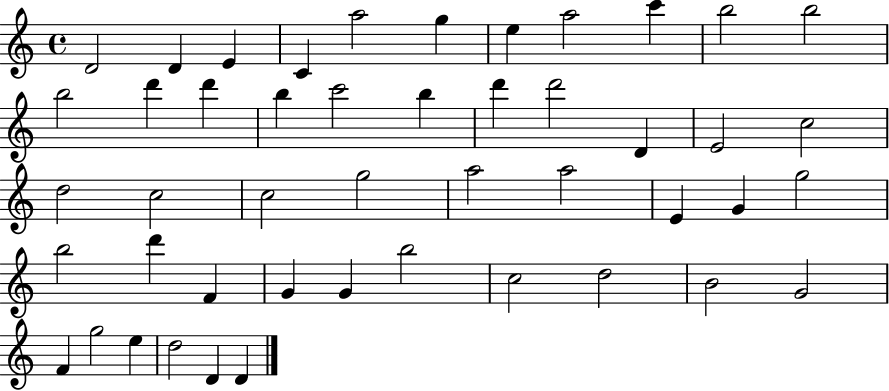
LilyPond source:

{
  \clef treble
  \time 4/4
  \defaultTimeSignature
  \key c \major
  d'2 d'4 e'4 | c'4 a''2 g''4 | e''4 a''2 c'''4 | b''2 b''2 | \break b''2 d'''4 d'''4 | b''4 c'''2 b''4 | d'''4 d'''2 d'4 | e'2 c''2 | \break d''2 c''2 | c''2 g''2 | a''2 a''2 | e'4 g'4 g''2 | \break b''2 d'''4 f'4 | g'4 g'4 b''2 | c''2 d''2 | b'2 g'2 | \break f'4 g''2 e''4 | d''2 d'4 d'4 | \bar "|."
}